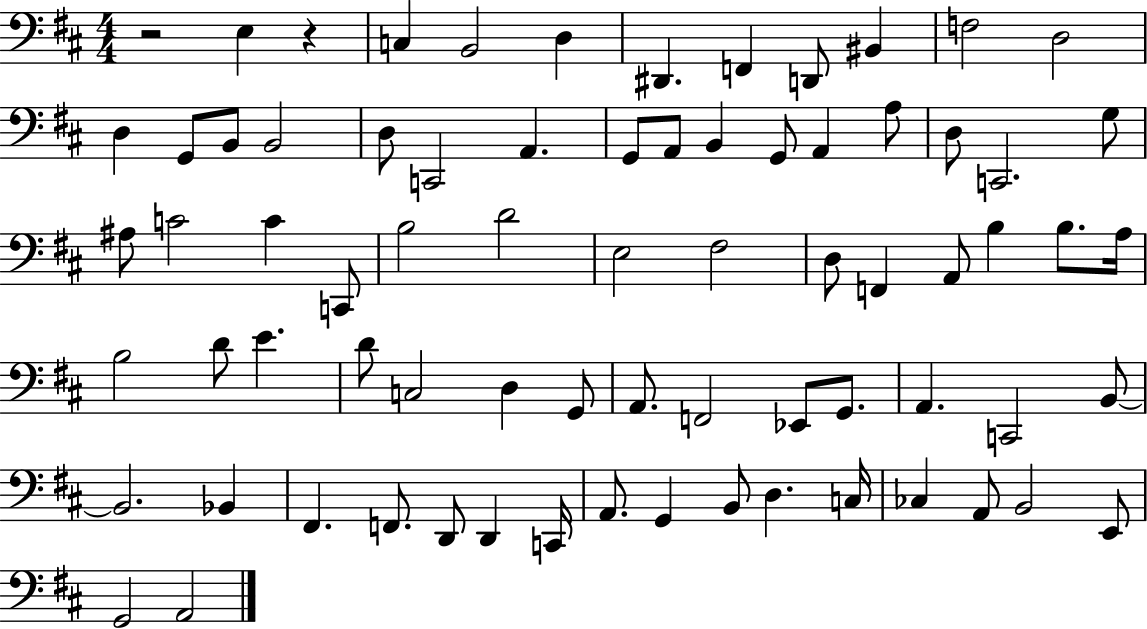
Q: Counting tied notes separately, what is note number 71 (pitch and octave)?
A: G2